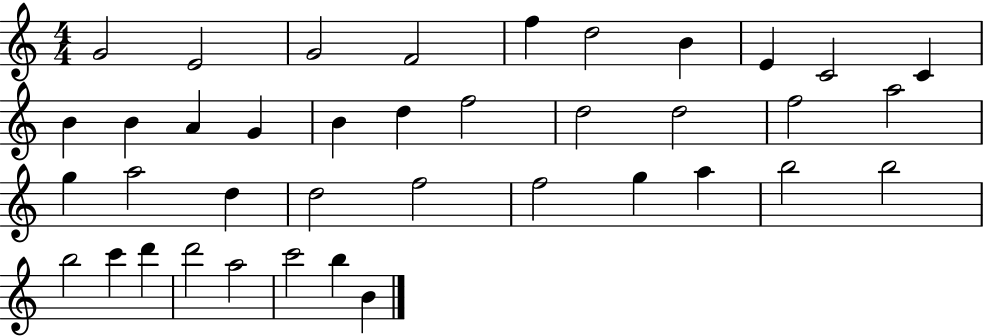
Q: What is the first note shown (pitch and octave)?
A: G4